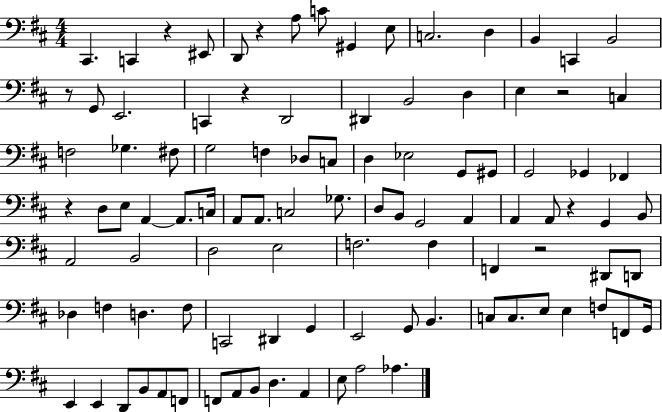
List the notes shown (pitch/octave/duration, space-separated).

C#2/q. C2/q R/q E#2/e D2/e R/q A3/e C4/e G#2/q E3/e C3/h. D3/q B2/q C2/q B2/h R/e G2/e E2/h. C2/q R/q D2/h D#2/q B2/h D3/q E3/q R/h C3/q F3/h Gb3/q. F#3/e G3/h F3/q Db3/e C3/e D3/q Eb3/h G2/e G#2/e G2/h Gb2/q Fb2/q R/q D3/e E3/e A2/q A2/e. C3/s A2/e A2/e. C3/h Gb3/e. D3/e B2/e G2/h A2/q A2/q A2/e R/q G2/q B2/e A2/h B2/h D3/h E3/h F3/h. F3/q F2/q R/h D#2/e D2/e Db3/q F3/q D3/q. F3/e C2/h D#2/q G2/q E2/h G2/e B2/q. C3/e C3/e. E3/e E3/q F3/e F2/e G2/s E2/q E2/q D2/e B2/e A2/e F2/e F2/e A2/e B2/e D3/q. A2/q E3/e A3/h Ab3/q.